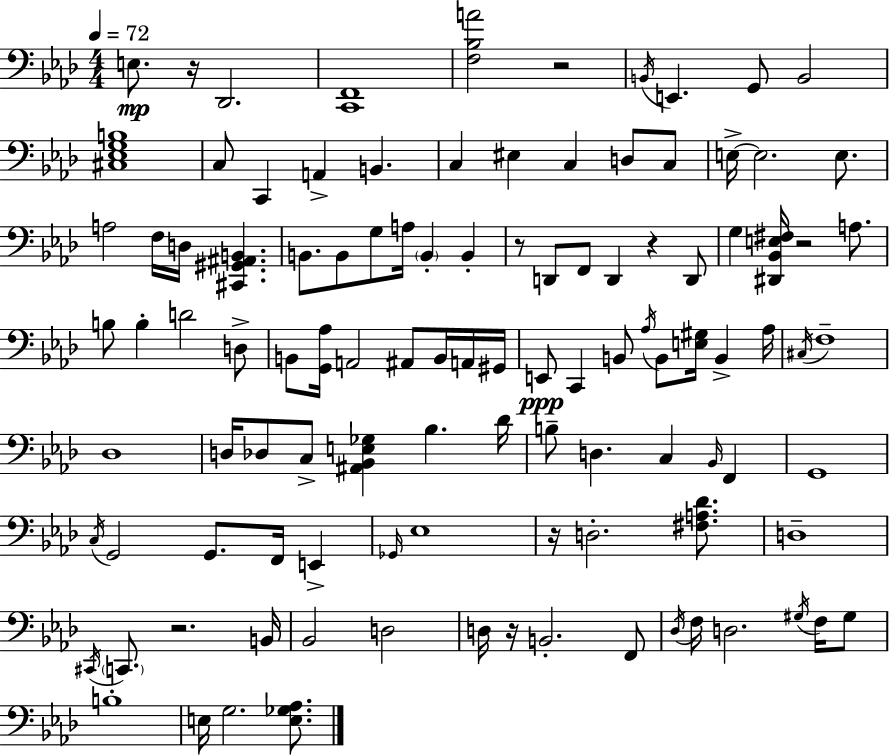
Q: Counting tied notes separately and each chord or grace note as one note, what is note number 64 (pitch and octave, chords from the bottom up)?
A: [A#2,Bb2,E3,Gb3]